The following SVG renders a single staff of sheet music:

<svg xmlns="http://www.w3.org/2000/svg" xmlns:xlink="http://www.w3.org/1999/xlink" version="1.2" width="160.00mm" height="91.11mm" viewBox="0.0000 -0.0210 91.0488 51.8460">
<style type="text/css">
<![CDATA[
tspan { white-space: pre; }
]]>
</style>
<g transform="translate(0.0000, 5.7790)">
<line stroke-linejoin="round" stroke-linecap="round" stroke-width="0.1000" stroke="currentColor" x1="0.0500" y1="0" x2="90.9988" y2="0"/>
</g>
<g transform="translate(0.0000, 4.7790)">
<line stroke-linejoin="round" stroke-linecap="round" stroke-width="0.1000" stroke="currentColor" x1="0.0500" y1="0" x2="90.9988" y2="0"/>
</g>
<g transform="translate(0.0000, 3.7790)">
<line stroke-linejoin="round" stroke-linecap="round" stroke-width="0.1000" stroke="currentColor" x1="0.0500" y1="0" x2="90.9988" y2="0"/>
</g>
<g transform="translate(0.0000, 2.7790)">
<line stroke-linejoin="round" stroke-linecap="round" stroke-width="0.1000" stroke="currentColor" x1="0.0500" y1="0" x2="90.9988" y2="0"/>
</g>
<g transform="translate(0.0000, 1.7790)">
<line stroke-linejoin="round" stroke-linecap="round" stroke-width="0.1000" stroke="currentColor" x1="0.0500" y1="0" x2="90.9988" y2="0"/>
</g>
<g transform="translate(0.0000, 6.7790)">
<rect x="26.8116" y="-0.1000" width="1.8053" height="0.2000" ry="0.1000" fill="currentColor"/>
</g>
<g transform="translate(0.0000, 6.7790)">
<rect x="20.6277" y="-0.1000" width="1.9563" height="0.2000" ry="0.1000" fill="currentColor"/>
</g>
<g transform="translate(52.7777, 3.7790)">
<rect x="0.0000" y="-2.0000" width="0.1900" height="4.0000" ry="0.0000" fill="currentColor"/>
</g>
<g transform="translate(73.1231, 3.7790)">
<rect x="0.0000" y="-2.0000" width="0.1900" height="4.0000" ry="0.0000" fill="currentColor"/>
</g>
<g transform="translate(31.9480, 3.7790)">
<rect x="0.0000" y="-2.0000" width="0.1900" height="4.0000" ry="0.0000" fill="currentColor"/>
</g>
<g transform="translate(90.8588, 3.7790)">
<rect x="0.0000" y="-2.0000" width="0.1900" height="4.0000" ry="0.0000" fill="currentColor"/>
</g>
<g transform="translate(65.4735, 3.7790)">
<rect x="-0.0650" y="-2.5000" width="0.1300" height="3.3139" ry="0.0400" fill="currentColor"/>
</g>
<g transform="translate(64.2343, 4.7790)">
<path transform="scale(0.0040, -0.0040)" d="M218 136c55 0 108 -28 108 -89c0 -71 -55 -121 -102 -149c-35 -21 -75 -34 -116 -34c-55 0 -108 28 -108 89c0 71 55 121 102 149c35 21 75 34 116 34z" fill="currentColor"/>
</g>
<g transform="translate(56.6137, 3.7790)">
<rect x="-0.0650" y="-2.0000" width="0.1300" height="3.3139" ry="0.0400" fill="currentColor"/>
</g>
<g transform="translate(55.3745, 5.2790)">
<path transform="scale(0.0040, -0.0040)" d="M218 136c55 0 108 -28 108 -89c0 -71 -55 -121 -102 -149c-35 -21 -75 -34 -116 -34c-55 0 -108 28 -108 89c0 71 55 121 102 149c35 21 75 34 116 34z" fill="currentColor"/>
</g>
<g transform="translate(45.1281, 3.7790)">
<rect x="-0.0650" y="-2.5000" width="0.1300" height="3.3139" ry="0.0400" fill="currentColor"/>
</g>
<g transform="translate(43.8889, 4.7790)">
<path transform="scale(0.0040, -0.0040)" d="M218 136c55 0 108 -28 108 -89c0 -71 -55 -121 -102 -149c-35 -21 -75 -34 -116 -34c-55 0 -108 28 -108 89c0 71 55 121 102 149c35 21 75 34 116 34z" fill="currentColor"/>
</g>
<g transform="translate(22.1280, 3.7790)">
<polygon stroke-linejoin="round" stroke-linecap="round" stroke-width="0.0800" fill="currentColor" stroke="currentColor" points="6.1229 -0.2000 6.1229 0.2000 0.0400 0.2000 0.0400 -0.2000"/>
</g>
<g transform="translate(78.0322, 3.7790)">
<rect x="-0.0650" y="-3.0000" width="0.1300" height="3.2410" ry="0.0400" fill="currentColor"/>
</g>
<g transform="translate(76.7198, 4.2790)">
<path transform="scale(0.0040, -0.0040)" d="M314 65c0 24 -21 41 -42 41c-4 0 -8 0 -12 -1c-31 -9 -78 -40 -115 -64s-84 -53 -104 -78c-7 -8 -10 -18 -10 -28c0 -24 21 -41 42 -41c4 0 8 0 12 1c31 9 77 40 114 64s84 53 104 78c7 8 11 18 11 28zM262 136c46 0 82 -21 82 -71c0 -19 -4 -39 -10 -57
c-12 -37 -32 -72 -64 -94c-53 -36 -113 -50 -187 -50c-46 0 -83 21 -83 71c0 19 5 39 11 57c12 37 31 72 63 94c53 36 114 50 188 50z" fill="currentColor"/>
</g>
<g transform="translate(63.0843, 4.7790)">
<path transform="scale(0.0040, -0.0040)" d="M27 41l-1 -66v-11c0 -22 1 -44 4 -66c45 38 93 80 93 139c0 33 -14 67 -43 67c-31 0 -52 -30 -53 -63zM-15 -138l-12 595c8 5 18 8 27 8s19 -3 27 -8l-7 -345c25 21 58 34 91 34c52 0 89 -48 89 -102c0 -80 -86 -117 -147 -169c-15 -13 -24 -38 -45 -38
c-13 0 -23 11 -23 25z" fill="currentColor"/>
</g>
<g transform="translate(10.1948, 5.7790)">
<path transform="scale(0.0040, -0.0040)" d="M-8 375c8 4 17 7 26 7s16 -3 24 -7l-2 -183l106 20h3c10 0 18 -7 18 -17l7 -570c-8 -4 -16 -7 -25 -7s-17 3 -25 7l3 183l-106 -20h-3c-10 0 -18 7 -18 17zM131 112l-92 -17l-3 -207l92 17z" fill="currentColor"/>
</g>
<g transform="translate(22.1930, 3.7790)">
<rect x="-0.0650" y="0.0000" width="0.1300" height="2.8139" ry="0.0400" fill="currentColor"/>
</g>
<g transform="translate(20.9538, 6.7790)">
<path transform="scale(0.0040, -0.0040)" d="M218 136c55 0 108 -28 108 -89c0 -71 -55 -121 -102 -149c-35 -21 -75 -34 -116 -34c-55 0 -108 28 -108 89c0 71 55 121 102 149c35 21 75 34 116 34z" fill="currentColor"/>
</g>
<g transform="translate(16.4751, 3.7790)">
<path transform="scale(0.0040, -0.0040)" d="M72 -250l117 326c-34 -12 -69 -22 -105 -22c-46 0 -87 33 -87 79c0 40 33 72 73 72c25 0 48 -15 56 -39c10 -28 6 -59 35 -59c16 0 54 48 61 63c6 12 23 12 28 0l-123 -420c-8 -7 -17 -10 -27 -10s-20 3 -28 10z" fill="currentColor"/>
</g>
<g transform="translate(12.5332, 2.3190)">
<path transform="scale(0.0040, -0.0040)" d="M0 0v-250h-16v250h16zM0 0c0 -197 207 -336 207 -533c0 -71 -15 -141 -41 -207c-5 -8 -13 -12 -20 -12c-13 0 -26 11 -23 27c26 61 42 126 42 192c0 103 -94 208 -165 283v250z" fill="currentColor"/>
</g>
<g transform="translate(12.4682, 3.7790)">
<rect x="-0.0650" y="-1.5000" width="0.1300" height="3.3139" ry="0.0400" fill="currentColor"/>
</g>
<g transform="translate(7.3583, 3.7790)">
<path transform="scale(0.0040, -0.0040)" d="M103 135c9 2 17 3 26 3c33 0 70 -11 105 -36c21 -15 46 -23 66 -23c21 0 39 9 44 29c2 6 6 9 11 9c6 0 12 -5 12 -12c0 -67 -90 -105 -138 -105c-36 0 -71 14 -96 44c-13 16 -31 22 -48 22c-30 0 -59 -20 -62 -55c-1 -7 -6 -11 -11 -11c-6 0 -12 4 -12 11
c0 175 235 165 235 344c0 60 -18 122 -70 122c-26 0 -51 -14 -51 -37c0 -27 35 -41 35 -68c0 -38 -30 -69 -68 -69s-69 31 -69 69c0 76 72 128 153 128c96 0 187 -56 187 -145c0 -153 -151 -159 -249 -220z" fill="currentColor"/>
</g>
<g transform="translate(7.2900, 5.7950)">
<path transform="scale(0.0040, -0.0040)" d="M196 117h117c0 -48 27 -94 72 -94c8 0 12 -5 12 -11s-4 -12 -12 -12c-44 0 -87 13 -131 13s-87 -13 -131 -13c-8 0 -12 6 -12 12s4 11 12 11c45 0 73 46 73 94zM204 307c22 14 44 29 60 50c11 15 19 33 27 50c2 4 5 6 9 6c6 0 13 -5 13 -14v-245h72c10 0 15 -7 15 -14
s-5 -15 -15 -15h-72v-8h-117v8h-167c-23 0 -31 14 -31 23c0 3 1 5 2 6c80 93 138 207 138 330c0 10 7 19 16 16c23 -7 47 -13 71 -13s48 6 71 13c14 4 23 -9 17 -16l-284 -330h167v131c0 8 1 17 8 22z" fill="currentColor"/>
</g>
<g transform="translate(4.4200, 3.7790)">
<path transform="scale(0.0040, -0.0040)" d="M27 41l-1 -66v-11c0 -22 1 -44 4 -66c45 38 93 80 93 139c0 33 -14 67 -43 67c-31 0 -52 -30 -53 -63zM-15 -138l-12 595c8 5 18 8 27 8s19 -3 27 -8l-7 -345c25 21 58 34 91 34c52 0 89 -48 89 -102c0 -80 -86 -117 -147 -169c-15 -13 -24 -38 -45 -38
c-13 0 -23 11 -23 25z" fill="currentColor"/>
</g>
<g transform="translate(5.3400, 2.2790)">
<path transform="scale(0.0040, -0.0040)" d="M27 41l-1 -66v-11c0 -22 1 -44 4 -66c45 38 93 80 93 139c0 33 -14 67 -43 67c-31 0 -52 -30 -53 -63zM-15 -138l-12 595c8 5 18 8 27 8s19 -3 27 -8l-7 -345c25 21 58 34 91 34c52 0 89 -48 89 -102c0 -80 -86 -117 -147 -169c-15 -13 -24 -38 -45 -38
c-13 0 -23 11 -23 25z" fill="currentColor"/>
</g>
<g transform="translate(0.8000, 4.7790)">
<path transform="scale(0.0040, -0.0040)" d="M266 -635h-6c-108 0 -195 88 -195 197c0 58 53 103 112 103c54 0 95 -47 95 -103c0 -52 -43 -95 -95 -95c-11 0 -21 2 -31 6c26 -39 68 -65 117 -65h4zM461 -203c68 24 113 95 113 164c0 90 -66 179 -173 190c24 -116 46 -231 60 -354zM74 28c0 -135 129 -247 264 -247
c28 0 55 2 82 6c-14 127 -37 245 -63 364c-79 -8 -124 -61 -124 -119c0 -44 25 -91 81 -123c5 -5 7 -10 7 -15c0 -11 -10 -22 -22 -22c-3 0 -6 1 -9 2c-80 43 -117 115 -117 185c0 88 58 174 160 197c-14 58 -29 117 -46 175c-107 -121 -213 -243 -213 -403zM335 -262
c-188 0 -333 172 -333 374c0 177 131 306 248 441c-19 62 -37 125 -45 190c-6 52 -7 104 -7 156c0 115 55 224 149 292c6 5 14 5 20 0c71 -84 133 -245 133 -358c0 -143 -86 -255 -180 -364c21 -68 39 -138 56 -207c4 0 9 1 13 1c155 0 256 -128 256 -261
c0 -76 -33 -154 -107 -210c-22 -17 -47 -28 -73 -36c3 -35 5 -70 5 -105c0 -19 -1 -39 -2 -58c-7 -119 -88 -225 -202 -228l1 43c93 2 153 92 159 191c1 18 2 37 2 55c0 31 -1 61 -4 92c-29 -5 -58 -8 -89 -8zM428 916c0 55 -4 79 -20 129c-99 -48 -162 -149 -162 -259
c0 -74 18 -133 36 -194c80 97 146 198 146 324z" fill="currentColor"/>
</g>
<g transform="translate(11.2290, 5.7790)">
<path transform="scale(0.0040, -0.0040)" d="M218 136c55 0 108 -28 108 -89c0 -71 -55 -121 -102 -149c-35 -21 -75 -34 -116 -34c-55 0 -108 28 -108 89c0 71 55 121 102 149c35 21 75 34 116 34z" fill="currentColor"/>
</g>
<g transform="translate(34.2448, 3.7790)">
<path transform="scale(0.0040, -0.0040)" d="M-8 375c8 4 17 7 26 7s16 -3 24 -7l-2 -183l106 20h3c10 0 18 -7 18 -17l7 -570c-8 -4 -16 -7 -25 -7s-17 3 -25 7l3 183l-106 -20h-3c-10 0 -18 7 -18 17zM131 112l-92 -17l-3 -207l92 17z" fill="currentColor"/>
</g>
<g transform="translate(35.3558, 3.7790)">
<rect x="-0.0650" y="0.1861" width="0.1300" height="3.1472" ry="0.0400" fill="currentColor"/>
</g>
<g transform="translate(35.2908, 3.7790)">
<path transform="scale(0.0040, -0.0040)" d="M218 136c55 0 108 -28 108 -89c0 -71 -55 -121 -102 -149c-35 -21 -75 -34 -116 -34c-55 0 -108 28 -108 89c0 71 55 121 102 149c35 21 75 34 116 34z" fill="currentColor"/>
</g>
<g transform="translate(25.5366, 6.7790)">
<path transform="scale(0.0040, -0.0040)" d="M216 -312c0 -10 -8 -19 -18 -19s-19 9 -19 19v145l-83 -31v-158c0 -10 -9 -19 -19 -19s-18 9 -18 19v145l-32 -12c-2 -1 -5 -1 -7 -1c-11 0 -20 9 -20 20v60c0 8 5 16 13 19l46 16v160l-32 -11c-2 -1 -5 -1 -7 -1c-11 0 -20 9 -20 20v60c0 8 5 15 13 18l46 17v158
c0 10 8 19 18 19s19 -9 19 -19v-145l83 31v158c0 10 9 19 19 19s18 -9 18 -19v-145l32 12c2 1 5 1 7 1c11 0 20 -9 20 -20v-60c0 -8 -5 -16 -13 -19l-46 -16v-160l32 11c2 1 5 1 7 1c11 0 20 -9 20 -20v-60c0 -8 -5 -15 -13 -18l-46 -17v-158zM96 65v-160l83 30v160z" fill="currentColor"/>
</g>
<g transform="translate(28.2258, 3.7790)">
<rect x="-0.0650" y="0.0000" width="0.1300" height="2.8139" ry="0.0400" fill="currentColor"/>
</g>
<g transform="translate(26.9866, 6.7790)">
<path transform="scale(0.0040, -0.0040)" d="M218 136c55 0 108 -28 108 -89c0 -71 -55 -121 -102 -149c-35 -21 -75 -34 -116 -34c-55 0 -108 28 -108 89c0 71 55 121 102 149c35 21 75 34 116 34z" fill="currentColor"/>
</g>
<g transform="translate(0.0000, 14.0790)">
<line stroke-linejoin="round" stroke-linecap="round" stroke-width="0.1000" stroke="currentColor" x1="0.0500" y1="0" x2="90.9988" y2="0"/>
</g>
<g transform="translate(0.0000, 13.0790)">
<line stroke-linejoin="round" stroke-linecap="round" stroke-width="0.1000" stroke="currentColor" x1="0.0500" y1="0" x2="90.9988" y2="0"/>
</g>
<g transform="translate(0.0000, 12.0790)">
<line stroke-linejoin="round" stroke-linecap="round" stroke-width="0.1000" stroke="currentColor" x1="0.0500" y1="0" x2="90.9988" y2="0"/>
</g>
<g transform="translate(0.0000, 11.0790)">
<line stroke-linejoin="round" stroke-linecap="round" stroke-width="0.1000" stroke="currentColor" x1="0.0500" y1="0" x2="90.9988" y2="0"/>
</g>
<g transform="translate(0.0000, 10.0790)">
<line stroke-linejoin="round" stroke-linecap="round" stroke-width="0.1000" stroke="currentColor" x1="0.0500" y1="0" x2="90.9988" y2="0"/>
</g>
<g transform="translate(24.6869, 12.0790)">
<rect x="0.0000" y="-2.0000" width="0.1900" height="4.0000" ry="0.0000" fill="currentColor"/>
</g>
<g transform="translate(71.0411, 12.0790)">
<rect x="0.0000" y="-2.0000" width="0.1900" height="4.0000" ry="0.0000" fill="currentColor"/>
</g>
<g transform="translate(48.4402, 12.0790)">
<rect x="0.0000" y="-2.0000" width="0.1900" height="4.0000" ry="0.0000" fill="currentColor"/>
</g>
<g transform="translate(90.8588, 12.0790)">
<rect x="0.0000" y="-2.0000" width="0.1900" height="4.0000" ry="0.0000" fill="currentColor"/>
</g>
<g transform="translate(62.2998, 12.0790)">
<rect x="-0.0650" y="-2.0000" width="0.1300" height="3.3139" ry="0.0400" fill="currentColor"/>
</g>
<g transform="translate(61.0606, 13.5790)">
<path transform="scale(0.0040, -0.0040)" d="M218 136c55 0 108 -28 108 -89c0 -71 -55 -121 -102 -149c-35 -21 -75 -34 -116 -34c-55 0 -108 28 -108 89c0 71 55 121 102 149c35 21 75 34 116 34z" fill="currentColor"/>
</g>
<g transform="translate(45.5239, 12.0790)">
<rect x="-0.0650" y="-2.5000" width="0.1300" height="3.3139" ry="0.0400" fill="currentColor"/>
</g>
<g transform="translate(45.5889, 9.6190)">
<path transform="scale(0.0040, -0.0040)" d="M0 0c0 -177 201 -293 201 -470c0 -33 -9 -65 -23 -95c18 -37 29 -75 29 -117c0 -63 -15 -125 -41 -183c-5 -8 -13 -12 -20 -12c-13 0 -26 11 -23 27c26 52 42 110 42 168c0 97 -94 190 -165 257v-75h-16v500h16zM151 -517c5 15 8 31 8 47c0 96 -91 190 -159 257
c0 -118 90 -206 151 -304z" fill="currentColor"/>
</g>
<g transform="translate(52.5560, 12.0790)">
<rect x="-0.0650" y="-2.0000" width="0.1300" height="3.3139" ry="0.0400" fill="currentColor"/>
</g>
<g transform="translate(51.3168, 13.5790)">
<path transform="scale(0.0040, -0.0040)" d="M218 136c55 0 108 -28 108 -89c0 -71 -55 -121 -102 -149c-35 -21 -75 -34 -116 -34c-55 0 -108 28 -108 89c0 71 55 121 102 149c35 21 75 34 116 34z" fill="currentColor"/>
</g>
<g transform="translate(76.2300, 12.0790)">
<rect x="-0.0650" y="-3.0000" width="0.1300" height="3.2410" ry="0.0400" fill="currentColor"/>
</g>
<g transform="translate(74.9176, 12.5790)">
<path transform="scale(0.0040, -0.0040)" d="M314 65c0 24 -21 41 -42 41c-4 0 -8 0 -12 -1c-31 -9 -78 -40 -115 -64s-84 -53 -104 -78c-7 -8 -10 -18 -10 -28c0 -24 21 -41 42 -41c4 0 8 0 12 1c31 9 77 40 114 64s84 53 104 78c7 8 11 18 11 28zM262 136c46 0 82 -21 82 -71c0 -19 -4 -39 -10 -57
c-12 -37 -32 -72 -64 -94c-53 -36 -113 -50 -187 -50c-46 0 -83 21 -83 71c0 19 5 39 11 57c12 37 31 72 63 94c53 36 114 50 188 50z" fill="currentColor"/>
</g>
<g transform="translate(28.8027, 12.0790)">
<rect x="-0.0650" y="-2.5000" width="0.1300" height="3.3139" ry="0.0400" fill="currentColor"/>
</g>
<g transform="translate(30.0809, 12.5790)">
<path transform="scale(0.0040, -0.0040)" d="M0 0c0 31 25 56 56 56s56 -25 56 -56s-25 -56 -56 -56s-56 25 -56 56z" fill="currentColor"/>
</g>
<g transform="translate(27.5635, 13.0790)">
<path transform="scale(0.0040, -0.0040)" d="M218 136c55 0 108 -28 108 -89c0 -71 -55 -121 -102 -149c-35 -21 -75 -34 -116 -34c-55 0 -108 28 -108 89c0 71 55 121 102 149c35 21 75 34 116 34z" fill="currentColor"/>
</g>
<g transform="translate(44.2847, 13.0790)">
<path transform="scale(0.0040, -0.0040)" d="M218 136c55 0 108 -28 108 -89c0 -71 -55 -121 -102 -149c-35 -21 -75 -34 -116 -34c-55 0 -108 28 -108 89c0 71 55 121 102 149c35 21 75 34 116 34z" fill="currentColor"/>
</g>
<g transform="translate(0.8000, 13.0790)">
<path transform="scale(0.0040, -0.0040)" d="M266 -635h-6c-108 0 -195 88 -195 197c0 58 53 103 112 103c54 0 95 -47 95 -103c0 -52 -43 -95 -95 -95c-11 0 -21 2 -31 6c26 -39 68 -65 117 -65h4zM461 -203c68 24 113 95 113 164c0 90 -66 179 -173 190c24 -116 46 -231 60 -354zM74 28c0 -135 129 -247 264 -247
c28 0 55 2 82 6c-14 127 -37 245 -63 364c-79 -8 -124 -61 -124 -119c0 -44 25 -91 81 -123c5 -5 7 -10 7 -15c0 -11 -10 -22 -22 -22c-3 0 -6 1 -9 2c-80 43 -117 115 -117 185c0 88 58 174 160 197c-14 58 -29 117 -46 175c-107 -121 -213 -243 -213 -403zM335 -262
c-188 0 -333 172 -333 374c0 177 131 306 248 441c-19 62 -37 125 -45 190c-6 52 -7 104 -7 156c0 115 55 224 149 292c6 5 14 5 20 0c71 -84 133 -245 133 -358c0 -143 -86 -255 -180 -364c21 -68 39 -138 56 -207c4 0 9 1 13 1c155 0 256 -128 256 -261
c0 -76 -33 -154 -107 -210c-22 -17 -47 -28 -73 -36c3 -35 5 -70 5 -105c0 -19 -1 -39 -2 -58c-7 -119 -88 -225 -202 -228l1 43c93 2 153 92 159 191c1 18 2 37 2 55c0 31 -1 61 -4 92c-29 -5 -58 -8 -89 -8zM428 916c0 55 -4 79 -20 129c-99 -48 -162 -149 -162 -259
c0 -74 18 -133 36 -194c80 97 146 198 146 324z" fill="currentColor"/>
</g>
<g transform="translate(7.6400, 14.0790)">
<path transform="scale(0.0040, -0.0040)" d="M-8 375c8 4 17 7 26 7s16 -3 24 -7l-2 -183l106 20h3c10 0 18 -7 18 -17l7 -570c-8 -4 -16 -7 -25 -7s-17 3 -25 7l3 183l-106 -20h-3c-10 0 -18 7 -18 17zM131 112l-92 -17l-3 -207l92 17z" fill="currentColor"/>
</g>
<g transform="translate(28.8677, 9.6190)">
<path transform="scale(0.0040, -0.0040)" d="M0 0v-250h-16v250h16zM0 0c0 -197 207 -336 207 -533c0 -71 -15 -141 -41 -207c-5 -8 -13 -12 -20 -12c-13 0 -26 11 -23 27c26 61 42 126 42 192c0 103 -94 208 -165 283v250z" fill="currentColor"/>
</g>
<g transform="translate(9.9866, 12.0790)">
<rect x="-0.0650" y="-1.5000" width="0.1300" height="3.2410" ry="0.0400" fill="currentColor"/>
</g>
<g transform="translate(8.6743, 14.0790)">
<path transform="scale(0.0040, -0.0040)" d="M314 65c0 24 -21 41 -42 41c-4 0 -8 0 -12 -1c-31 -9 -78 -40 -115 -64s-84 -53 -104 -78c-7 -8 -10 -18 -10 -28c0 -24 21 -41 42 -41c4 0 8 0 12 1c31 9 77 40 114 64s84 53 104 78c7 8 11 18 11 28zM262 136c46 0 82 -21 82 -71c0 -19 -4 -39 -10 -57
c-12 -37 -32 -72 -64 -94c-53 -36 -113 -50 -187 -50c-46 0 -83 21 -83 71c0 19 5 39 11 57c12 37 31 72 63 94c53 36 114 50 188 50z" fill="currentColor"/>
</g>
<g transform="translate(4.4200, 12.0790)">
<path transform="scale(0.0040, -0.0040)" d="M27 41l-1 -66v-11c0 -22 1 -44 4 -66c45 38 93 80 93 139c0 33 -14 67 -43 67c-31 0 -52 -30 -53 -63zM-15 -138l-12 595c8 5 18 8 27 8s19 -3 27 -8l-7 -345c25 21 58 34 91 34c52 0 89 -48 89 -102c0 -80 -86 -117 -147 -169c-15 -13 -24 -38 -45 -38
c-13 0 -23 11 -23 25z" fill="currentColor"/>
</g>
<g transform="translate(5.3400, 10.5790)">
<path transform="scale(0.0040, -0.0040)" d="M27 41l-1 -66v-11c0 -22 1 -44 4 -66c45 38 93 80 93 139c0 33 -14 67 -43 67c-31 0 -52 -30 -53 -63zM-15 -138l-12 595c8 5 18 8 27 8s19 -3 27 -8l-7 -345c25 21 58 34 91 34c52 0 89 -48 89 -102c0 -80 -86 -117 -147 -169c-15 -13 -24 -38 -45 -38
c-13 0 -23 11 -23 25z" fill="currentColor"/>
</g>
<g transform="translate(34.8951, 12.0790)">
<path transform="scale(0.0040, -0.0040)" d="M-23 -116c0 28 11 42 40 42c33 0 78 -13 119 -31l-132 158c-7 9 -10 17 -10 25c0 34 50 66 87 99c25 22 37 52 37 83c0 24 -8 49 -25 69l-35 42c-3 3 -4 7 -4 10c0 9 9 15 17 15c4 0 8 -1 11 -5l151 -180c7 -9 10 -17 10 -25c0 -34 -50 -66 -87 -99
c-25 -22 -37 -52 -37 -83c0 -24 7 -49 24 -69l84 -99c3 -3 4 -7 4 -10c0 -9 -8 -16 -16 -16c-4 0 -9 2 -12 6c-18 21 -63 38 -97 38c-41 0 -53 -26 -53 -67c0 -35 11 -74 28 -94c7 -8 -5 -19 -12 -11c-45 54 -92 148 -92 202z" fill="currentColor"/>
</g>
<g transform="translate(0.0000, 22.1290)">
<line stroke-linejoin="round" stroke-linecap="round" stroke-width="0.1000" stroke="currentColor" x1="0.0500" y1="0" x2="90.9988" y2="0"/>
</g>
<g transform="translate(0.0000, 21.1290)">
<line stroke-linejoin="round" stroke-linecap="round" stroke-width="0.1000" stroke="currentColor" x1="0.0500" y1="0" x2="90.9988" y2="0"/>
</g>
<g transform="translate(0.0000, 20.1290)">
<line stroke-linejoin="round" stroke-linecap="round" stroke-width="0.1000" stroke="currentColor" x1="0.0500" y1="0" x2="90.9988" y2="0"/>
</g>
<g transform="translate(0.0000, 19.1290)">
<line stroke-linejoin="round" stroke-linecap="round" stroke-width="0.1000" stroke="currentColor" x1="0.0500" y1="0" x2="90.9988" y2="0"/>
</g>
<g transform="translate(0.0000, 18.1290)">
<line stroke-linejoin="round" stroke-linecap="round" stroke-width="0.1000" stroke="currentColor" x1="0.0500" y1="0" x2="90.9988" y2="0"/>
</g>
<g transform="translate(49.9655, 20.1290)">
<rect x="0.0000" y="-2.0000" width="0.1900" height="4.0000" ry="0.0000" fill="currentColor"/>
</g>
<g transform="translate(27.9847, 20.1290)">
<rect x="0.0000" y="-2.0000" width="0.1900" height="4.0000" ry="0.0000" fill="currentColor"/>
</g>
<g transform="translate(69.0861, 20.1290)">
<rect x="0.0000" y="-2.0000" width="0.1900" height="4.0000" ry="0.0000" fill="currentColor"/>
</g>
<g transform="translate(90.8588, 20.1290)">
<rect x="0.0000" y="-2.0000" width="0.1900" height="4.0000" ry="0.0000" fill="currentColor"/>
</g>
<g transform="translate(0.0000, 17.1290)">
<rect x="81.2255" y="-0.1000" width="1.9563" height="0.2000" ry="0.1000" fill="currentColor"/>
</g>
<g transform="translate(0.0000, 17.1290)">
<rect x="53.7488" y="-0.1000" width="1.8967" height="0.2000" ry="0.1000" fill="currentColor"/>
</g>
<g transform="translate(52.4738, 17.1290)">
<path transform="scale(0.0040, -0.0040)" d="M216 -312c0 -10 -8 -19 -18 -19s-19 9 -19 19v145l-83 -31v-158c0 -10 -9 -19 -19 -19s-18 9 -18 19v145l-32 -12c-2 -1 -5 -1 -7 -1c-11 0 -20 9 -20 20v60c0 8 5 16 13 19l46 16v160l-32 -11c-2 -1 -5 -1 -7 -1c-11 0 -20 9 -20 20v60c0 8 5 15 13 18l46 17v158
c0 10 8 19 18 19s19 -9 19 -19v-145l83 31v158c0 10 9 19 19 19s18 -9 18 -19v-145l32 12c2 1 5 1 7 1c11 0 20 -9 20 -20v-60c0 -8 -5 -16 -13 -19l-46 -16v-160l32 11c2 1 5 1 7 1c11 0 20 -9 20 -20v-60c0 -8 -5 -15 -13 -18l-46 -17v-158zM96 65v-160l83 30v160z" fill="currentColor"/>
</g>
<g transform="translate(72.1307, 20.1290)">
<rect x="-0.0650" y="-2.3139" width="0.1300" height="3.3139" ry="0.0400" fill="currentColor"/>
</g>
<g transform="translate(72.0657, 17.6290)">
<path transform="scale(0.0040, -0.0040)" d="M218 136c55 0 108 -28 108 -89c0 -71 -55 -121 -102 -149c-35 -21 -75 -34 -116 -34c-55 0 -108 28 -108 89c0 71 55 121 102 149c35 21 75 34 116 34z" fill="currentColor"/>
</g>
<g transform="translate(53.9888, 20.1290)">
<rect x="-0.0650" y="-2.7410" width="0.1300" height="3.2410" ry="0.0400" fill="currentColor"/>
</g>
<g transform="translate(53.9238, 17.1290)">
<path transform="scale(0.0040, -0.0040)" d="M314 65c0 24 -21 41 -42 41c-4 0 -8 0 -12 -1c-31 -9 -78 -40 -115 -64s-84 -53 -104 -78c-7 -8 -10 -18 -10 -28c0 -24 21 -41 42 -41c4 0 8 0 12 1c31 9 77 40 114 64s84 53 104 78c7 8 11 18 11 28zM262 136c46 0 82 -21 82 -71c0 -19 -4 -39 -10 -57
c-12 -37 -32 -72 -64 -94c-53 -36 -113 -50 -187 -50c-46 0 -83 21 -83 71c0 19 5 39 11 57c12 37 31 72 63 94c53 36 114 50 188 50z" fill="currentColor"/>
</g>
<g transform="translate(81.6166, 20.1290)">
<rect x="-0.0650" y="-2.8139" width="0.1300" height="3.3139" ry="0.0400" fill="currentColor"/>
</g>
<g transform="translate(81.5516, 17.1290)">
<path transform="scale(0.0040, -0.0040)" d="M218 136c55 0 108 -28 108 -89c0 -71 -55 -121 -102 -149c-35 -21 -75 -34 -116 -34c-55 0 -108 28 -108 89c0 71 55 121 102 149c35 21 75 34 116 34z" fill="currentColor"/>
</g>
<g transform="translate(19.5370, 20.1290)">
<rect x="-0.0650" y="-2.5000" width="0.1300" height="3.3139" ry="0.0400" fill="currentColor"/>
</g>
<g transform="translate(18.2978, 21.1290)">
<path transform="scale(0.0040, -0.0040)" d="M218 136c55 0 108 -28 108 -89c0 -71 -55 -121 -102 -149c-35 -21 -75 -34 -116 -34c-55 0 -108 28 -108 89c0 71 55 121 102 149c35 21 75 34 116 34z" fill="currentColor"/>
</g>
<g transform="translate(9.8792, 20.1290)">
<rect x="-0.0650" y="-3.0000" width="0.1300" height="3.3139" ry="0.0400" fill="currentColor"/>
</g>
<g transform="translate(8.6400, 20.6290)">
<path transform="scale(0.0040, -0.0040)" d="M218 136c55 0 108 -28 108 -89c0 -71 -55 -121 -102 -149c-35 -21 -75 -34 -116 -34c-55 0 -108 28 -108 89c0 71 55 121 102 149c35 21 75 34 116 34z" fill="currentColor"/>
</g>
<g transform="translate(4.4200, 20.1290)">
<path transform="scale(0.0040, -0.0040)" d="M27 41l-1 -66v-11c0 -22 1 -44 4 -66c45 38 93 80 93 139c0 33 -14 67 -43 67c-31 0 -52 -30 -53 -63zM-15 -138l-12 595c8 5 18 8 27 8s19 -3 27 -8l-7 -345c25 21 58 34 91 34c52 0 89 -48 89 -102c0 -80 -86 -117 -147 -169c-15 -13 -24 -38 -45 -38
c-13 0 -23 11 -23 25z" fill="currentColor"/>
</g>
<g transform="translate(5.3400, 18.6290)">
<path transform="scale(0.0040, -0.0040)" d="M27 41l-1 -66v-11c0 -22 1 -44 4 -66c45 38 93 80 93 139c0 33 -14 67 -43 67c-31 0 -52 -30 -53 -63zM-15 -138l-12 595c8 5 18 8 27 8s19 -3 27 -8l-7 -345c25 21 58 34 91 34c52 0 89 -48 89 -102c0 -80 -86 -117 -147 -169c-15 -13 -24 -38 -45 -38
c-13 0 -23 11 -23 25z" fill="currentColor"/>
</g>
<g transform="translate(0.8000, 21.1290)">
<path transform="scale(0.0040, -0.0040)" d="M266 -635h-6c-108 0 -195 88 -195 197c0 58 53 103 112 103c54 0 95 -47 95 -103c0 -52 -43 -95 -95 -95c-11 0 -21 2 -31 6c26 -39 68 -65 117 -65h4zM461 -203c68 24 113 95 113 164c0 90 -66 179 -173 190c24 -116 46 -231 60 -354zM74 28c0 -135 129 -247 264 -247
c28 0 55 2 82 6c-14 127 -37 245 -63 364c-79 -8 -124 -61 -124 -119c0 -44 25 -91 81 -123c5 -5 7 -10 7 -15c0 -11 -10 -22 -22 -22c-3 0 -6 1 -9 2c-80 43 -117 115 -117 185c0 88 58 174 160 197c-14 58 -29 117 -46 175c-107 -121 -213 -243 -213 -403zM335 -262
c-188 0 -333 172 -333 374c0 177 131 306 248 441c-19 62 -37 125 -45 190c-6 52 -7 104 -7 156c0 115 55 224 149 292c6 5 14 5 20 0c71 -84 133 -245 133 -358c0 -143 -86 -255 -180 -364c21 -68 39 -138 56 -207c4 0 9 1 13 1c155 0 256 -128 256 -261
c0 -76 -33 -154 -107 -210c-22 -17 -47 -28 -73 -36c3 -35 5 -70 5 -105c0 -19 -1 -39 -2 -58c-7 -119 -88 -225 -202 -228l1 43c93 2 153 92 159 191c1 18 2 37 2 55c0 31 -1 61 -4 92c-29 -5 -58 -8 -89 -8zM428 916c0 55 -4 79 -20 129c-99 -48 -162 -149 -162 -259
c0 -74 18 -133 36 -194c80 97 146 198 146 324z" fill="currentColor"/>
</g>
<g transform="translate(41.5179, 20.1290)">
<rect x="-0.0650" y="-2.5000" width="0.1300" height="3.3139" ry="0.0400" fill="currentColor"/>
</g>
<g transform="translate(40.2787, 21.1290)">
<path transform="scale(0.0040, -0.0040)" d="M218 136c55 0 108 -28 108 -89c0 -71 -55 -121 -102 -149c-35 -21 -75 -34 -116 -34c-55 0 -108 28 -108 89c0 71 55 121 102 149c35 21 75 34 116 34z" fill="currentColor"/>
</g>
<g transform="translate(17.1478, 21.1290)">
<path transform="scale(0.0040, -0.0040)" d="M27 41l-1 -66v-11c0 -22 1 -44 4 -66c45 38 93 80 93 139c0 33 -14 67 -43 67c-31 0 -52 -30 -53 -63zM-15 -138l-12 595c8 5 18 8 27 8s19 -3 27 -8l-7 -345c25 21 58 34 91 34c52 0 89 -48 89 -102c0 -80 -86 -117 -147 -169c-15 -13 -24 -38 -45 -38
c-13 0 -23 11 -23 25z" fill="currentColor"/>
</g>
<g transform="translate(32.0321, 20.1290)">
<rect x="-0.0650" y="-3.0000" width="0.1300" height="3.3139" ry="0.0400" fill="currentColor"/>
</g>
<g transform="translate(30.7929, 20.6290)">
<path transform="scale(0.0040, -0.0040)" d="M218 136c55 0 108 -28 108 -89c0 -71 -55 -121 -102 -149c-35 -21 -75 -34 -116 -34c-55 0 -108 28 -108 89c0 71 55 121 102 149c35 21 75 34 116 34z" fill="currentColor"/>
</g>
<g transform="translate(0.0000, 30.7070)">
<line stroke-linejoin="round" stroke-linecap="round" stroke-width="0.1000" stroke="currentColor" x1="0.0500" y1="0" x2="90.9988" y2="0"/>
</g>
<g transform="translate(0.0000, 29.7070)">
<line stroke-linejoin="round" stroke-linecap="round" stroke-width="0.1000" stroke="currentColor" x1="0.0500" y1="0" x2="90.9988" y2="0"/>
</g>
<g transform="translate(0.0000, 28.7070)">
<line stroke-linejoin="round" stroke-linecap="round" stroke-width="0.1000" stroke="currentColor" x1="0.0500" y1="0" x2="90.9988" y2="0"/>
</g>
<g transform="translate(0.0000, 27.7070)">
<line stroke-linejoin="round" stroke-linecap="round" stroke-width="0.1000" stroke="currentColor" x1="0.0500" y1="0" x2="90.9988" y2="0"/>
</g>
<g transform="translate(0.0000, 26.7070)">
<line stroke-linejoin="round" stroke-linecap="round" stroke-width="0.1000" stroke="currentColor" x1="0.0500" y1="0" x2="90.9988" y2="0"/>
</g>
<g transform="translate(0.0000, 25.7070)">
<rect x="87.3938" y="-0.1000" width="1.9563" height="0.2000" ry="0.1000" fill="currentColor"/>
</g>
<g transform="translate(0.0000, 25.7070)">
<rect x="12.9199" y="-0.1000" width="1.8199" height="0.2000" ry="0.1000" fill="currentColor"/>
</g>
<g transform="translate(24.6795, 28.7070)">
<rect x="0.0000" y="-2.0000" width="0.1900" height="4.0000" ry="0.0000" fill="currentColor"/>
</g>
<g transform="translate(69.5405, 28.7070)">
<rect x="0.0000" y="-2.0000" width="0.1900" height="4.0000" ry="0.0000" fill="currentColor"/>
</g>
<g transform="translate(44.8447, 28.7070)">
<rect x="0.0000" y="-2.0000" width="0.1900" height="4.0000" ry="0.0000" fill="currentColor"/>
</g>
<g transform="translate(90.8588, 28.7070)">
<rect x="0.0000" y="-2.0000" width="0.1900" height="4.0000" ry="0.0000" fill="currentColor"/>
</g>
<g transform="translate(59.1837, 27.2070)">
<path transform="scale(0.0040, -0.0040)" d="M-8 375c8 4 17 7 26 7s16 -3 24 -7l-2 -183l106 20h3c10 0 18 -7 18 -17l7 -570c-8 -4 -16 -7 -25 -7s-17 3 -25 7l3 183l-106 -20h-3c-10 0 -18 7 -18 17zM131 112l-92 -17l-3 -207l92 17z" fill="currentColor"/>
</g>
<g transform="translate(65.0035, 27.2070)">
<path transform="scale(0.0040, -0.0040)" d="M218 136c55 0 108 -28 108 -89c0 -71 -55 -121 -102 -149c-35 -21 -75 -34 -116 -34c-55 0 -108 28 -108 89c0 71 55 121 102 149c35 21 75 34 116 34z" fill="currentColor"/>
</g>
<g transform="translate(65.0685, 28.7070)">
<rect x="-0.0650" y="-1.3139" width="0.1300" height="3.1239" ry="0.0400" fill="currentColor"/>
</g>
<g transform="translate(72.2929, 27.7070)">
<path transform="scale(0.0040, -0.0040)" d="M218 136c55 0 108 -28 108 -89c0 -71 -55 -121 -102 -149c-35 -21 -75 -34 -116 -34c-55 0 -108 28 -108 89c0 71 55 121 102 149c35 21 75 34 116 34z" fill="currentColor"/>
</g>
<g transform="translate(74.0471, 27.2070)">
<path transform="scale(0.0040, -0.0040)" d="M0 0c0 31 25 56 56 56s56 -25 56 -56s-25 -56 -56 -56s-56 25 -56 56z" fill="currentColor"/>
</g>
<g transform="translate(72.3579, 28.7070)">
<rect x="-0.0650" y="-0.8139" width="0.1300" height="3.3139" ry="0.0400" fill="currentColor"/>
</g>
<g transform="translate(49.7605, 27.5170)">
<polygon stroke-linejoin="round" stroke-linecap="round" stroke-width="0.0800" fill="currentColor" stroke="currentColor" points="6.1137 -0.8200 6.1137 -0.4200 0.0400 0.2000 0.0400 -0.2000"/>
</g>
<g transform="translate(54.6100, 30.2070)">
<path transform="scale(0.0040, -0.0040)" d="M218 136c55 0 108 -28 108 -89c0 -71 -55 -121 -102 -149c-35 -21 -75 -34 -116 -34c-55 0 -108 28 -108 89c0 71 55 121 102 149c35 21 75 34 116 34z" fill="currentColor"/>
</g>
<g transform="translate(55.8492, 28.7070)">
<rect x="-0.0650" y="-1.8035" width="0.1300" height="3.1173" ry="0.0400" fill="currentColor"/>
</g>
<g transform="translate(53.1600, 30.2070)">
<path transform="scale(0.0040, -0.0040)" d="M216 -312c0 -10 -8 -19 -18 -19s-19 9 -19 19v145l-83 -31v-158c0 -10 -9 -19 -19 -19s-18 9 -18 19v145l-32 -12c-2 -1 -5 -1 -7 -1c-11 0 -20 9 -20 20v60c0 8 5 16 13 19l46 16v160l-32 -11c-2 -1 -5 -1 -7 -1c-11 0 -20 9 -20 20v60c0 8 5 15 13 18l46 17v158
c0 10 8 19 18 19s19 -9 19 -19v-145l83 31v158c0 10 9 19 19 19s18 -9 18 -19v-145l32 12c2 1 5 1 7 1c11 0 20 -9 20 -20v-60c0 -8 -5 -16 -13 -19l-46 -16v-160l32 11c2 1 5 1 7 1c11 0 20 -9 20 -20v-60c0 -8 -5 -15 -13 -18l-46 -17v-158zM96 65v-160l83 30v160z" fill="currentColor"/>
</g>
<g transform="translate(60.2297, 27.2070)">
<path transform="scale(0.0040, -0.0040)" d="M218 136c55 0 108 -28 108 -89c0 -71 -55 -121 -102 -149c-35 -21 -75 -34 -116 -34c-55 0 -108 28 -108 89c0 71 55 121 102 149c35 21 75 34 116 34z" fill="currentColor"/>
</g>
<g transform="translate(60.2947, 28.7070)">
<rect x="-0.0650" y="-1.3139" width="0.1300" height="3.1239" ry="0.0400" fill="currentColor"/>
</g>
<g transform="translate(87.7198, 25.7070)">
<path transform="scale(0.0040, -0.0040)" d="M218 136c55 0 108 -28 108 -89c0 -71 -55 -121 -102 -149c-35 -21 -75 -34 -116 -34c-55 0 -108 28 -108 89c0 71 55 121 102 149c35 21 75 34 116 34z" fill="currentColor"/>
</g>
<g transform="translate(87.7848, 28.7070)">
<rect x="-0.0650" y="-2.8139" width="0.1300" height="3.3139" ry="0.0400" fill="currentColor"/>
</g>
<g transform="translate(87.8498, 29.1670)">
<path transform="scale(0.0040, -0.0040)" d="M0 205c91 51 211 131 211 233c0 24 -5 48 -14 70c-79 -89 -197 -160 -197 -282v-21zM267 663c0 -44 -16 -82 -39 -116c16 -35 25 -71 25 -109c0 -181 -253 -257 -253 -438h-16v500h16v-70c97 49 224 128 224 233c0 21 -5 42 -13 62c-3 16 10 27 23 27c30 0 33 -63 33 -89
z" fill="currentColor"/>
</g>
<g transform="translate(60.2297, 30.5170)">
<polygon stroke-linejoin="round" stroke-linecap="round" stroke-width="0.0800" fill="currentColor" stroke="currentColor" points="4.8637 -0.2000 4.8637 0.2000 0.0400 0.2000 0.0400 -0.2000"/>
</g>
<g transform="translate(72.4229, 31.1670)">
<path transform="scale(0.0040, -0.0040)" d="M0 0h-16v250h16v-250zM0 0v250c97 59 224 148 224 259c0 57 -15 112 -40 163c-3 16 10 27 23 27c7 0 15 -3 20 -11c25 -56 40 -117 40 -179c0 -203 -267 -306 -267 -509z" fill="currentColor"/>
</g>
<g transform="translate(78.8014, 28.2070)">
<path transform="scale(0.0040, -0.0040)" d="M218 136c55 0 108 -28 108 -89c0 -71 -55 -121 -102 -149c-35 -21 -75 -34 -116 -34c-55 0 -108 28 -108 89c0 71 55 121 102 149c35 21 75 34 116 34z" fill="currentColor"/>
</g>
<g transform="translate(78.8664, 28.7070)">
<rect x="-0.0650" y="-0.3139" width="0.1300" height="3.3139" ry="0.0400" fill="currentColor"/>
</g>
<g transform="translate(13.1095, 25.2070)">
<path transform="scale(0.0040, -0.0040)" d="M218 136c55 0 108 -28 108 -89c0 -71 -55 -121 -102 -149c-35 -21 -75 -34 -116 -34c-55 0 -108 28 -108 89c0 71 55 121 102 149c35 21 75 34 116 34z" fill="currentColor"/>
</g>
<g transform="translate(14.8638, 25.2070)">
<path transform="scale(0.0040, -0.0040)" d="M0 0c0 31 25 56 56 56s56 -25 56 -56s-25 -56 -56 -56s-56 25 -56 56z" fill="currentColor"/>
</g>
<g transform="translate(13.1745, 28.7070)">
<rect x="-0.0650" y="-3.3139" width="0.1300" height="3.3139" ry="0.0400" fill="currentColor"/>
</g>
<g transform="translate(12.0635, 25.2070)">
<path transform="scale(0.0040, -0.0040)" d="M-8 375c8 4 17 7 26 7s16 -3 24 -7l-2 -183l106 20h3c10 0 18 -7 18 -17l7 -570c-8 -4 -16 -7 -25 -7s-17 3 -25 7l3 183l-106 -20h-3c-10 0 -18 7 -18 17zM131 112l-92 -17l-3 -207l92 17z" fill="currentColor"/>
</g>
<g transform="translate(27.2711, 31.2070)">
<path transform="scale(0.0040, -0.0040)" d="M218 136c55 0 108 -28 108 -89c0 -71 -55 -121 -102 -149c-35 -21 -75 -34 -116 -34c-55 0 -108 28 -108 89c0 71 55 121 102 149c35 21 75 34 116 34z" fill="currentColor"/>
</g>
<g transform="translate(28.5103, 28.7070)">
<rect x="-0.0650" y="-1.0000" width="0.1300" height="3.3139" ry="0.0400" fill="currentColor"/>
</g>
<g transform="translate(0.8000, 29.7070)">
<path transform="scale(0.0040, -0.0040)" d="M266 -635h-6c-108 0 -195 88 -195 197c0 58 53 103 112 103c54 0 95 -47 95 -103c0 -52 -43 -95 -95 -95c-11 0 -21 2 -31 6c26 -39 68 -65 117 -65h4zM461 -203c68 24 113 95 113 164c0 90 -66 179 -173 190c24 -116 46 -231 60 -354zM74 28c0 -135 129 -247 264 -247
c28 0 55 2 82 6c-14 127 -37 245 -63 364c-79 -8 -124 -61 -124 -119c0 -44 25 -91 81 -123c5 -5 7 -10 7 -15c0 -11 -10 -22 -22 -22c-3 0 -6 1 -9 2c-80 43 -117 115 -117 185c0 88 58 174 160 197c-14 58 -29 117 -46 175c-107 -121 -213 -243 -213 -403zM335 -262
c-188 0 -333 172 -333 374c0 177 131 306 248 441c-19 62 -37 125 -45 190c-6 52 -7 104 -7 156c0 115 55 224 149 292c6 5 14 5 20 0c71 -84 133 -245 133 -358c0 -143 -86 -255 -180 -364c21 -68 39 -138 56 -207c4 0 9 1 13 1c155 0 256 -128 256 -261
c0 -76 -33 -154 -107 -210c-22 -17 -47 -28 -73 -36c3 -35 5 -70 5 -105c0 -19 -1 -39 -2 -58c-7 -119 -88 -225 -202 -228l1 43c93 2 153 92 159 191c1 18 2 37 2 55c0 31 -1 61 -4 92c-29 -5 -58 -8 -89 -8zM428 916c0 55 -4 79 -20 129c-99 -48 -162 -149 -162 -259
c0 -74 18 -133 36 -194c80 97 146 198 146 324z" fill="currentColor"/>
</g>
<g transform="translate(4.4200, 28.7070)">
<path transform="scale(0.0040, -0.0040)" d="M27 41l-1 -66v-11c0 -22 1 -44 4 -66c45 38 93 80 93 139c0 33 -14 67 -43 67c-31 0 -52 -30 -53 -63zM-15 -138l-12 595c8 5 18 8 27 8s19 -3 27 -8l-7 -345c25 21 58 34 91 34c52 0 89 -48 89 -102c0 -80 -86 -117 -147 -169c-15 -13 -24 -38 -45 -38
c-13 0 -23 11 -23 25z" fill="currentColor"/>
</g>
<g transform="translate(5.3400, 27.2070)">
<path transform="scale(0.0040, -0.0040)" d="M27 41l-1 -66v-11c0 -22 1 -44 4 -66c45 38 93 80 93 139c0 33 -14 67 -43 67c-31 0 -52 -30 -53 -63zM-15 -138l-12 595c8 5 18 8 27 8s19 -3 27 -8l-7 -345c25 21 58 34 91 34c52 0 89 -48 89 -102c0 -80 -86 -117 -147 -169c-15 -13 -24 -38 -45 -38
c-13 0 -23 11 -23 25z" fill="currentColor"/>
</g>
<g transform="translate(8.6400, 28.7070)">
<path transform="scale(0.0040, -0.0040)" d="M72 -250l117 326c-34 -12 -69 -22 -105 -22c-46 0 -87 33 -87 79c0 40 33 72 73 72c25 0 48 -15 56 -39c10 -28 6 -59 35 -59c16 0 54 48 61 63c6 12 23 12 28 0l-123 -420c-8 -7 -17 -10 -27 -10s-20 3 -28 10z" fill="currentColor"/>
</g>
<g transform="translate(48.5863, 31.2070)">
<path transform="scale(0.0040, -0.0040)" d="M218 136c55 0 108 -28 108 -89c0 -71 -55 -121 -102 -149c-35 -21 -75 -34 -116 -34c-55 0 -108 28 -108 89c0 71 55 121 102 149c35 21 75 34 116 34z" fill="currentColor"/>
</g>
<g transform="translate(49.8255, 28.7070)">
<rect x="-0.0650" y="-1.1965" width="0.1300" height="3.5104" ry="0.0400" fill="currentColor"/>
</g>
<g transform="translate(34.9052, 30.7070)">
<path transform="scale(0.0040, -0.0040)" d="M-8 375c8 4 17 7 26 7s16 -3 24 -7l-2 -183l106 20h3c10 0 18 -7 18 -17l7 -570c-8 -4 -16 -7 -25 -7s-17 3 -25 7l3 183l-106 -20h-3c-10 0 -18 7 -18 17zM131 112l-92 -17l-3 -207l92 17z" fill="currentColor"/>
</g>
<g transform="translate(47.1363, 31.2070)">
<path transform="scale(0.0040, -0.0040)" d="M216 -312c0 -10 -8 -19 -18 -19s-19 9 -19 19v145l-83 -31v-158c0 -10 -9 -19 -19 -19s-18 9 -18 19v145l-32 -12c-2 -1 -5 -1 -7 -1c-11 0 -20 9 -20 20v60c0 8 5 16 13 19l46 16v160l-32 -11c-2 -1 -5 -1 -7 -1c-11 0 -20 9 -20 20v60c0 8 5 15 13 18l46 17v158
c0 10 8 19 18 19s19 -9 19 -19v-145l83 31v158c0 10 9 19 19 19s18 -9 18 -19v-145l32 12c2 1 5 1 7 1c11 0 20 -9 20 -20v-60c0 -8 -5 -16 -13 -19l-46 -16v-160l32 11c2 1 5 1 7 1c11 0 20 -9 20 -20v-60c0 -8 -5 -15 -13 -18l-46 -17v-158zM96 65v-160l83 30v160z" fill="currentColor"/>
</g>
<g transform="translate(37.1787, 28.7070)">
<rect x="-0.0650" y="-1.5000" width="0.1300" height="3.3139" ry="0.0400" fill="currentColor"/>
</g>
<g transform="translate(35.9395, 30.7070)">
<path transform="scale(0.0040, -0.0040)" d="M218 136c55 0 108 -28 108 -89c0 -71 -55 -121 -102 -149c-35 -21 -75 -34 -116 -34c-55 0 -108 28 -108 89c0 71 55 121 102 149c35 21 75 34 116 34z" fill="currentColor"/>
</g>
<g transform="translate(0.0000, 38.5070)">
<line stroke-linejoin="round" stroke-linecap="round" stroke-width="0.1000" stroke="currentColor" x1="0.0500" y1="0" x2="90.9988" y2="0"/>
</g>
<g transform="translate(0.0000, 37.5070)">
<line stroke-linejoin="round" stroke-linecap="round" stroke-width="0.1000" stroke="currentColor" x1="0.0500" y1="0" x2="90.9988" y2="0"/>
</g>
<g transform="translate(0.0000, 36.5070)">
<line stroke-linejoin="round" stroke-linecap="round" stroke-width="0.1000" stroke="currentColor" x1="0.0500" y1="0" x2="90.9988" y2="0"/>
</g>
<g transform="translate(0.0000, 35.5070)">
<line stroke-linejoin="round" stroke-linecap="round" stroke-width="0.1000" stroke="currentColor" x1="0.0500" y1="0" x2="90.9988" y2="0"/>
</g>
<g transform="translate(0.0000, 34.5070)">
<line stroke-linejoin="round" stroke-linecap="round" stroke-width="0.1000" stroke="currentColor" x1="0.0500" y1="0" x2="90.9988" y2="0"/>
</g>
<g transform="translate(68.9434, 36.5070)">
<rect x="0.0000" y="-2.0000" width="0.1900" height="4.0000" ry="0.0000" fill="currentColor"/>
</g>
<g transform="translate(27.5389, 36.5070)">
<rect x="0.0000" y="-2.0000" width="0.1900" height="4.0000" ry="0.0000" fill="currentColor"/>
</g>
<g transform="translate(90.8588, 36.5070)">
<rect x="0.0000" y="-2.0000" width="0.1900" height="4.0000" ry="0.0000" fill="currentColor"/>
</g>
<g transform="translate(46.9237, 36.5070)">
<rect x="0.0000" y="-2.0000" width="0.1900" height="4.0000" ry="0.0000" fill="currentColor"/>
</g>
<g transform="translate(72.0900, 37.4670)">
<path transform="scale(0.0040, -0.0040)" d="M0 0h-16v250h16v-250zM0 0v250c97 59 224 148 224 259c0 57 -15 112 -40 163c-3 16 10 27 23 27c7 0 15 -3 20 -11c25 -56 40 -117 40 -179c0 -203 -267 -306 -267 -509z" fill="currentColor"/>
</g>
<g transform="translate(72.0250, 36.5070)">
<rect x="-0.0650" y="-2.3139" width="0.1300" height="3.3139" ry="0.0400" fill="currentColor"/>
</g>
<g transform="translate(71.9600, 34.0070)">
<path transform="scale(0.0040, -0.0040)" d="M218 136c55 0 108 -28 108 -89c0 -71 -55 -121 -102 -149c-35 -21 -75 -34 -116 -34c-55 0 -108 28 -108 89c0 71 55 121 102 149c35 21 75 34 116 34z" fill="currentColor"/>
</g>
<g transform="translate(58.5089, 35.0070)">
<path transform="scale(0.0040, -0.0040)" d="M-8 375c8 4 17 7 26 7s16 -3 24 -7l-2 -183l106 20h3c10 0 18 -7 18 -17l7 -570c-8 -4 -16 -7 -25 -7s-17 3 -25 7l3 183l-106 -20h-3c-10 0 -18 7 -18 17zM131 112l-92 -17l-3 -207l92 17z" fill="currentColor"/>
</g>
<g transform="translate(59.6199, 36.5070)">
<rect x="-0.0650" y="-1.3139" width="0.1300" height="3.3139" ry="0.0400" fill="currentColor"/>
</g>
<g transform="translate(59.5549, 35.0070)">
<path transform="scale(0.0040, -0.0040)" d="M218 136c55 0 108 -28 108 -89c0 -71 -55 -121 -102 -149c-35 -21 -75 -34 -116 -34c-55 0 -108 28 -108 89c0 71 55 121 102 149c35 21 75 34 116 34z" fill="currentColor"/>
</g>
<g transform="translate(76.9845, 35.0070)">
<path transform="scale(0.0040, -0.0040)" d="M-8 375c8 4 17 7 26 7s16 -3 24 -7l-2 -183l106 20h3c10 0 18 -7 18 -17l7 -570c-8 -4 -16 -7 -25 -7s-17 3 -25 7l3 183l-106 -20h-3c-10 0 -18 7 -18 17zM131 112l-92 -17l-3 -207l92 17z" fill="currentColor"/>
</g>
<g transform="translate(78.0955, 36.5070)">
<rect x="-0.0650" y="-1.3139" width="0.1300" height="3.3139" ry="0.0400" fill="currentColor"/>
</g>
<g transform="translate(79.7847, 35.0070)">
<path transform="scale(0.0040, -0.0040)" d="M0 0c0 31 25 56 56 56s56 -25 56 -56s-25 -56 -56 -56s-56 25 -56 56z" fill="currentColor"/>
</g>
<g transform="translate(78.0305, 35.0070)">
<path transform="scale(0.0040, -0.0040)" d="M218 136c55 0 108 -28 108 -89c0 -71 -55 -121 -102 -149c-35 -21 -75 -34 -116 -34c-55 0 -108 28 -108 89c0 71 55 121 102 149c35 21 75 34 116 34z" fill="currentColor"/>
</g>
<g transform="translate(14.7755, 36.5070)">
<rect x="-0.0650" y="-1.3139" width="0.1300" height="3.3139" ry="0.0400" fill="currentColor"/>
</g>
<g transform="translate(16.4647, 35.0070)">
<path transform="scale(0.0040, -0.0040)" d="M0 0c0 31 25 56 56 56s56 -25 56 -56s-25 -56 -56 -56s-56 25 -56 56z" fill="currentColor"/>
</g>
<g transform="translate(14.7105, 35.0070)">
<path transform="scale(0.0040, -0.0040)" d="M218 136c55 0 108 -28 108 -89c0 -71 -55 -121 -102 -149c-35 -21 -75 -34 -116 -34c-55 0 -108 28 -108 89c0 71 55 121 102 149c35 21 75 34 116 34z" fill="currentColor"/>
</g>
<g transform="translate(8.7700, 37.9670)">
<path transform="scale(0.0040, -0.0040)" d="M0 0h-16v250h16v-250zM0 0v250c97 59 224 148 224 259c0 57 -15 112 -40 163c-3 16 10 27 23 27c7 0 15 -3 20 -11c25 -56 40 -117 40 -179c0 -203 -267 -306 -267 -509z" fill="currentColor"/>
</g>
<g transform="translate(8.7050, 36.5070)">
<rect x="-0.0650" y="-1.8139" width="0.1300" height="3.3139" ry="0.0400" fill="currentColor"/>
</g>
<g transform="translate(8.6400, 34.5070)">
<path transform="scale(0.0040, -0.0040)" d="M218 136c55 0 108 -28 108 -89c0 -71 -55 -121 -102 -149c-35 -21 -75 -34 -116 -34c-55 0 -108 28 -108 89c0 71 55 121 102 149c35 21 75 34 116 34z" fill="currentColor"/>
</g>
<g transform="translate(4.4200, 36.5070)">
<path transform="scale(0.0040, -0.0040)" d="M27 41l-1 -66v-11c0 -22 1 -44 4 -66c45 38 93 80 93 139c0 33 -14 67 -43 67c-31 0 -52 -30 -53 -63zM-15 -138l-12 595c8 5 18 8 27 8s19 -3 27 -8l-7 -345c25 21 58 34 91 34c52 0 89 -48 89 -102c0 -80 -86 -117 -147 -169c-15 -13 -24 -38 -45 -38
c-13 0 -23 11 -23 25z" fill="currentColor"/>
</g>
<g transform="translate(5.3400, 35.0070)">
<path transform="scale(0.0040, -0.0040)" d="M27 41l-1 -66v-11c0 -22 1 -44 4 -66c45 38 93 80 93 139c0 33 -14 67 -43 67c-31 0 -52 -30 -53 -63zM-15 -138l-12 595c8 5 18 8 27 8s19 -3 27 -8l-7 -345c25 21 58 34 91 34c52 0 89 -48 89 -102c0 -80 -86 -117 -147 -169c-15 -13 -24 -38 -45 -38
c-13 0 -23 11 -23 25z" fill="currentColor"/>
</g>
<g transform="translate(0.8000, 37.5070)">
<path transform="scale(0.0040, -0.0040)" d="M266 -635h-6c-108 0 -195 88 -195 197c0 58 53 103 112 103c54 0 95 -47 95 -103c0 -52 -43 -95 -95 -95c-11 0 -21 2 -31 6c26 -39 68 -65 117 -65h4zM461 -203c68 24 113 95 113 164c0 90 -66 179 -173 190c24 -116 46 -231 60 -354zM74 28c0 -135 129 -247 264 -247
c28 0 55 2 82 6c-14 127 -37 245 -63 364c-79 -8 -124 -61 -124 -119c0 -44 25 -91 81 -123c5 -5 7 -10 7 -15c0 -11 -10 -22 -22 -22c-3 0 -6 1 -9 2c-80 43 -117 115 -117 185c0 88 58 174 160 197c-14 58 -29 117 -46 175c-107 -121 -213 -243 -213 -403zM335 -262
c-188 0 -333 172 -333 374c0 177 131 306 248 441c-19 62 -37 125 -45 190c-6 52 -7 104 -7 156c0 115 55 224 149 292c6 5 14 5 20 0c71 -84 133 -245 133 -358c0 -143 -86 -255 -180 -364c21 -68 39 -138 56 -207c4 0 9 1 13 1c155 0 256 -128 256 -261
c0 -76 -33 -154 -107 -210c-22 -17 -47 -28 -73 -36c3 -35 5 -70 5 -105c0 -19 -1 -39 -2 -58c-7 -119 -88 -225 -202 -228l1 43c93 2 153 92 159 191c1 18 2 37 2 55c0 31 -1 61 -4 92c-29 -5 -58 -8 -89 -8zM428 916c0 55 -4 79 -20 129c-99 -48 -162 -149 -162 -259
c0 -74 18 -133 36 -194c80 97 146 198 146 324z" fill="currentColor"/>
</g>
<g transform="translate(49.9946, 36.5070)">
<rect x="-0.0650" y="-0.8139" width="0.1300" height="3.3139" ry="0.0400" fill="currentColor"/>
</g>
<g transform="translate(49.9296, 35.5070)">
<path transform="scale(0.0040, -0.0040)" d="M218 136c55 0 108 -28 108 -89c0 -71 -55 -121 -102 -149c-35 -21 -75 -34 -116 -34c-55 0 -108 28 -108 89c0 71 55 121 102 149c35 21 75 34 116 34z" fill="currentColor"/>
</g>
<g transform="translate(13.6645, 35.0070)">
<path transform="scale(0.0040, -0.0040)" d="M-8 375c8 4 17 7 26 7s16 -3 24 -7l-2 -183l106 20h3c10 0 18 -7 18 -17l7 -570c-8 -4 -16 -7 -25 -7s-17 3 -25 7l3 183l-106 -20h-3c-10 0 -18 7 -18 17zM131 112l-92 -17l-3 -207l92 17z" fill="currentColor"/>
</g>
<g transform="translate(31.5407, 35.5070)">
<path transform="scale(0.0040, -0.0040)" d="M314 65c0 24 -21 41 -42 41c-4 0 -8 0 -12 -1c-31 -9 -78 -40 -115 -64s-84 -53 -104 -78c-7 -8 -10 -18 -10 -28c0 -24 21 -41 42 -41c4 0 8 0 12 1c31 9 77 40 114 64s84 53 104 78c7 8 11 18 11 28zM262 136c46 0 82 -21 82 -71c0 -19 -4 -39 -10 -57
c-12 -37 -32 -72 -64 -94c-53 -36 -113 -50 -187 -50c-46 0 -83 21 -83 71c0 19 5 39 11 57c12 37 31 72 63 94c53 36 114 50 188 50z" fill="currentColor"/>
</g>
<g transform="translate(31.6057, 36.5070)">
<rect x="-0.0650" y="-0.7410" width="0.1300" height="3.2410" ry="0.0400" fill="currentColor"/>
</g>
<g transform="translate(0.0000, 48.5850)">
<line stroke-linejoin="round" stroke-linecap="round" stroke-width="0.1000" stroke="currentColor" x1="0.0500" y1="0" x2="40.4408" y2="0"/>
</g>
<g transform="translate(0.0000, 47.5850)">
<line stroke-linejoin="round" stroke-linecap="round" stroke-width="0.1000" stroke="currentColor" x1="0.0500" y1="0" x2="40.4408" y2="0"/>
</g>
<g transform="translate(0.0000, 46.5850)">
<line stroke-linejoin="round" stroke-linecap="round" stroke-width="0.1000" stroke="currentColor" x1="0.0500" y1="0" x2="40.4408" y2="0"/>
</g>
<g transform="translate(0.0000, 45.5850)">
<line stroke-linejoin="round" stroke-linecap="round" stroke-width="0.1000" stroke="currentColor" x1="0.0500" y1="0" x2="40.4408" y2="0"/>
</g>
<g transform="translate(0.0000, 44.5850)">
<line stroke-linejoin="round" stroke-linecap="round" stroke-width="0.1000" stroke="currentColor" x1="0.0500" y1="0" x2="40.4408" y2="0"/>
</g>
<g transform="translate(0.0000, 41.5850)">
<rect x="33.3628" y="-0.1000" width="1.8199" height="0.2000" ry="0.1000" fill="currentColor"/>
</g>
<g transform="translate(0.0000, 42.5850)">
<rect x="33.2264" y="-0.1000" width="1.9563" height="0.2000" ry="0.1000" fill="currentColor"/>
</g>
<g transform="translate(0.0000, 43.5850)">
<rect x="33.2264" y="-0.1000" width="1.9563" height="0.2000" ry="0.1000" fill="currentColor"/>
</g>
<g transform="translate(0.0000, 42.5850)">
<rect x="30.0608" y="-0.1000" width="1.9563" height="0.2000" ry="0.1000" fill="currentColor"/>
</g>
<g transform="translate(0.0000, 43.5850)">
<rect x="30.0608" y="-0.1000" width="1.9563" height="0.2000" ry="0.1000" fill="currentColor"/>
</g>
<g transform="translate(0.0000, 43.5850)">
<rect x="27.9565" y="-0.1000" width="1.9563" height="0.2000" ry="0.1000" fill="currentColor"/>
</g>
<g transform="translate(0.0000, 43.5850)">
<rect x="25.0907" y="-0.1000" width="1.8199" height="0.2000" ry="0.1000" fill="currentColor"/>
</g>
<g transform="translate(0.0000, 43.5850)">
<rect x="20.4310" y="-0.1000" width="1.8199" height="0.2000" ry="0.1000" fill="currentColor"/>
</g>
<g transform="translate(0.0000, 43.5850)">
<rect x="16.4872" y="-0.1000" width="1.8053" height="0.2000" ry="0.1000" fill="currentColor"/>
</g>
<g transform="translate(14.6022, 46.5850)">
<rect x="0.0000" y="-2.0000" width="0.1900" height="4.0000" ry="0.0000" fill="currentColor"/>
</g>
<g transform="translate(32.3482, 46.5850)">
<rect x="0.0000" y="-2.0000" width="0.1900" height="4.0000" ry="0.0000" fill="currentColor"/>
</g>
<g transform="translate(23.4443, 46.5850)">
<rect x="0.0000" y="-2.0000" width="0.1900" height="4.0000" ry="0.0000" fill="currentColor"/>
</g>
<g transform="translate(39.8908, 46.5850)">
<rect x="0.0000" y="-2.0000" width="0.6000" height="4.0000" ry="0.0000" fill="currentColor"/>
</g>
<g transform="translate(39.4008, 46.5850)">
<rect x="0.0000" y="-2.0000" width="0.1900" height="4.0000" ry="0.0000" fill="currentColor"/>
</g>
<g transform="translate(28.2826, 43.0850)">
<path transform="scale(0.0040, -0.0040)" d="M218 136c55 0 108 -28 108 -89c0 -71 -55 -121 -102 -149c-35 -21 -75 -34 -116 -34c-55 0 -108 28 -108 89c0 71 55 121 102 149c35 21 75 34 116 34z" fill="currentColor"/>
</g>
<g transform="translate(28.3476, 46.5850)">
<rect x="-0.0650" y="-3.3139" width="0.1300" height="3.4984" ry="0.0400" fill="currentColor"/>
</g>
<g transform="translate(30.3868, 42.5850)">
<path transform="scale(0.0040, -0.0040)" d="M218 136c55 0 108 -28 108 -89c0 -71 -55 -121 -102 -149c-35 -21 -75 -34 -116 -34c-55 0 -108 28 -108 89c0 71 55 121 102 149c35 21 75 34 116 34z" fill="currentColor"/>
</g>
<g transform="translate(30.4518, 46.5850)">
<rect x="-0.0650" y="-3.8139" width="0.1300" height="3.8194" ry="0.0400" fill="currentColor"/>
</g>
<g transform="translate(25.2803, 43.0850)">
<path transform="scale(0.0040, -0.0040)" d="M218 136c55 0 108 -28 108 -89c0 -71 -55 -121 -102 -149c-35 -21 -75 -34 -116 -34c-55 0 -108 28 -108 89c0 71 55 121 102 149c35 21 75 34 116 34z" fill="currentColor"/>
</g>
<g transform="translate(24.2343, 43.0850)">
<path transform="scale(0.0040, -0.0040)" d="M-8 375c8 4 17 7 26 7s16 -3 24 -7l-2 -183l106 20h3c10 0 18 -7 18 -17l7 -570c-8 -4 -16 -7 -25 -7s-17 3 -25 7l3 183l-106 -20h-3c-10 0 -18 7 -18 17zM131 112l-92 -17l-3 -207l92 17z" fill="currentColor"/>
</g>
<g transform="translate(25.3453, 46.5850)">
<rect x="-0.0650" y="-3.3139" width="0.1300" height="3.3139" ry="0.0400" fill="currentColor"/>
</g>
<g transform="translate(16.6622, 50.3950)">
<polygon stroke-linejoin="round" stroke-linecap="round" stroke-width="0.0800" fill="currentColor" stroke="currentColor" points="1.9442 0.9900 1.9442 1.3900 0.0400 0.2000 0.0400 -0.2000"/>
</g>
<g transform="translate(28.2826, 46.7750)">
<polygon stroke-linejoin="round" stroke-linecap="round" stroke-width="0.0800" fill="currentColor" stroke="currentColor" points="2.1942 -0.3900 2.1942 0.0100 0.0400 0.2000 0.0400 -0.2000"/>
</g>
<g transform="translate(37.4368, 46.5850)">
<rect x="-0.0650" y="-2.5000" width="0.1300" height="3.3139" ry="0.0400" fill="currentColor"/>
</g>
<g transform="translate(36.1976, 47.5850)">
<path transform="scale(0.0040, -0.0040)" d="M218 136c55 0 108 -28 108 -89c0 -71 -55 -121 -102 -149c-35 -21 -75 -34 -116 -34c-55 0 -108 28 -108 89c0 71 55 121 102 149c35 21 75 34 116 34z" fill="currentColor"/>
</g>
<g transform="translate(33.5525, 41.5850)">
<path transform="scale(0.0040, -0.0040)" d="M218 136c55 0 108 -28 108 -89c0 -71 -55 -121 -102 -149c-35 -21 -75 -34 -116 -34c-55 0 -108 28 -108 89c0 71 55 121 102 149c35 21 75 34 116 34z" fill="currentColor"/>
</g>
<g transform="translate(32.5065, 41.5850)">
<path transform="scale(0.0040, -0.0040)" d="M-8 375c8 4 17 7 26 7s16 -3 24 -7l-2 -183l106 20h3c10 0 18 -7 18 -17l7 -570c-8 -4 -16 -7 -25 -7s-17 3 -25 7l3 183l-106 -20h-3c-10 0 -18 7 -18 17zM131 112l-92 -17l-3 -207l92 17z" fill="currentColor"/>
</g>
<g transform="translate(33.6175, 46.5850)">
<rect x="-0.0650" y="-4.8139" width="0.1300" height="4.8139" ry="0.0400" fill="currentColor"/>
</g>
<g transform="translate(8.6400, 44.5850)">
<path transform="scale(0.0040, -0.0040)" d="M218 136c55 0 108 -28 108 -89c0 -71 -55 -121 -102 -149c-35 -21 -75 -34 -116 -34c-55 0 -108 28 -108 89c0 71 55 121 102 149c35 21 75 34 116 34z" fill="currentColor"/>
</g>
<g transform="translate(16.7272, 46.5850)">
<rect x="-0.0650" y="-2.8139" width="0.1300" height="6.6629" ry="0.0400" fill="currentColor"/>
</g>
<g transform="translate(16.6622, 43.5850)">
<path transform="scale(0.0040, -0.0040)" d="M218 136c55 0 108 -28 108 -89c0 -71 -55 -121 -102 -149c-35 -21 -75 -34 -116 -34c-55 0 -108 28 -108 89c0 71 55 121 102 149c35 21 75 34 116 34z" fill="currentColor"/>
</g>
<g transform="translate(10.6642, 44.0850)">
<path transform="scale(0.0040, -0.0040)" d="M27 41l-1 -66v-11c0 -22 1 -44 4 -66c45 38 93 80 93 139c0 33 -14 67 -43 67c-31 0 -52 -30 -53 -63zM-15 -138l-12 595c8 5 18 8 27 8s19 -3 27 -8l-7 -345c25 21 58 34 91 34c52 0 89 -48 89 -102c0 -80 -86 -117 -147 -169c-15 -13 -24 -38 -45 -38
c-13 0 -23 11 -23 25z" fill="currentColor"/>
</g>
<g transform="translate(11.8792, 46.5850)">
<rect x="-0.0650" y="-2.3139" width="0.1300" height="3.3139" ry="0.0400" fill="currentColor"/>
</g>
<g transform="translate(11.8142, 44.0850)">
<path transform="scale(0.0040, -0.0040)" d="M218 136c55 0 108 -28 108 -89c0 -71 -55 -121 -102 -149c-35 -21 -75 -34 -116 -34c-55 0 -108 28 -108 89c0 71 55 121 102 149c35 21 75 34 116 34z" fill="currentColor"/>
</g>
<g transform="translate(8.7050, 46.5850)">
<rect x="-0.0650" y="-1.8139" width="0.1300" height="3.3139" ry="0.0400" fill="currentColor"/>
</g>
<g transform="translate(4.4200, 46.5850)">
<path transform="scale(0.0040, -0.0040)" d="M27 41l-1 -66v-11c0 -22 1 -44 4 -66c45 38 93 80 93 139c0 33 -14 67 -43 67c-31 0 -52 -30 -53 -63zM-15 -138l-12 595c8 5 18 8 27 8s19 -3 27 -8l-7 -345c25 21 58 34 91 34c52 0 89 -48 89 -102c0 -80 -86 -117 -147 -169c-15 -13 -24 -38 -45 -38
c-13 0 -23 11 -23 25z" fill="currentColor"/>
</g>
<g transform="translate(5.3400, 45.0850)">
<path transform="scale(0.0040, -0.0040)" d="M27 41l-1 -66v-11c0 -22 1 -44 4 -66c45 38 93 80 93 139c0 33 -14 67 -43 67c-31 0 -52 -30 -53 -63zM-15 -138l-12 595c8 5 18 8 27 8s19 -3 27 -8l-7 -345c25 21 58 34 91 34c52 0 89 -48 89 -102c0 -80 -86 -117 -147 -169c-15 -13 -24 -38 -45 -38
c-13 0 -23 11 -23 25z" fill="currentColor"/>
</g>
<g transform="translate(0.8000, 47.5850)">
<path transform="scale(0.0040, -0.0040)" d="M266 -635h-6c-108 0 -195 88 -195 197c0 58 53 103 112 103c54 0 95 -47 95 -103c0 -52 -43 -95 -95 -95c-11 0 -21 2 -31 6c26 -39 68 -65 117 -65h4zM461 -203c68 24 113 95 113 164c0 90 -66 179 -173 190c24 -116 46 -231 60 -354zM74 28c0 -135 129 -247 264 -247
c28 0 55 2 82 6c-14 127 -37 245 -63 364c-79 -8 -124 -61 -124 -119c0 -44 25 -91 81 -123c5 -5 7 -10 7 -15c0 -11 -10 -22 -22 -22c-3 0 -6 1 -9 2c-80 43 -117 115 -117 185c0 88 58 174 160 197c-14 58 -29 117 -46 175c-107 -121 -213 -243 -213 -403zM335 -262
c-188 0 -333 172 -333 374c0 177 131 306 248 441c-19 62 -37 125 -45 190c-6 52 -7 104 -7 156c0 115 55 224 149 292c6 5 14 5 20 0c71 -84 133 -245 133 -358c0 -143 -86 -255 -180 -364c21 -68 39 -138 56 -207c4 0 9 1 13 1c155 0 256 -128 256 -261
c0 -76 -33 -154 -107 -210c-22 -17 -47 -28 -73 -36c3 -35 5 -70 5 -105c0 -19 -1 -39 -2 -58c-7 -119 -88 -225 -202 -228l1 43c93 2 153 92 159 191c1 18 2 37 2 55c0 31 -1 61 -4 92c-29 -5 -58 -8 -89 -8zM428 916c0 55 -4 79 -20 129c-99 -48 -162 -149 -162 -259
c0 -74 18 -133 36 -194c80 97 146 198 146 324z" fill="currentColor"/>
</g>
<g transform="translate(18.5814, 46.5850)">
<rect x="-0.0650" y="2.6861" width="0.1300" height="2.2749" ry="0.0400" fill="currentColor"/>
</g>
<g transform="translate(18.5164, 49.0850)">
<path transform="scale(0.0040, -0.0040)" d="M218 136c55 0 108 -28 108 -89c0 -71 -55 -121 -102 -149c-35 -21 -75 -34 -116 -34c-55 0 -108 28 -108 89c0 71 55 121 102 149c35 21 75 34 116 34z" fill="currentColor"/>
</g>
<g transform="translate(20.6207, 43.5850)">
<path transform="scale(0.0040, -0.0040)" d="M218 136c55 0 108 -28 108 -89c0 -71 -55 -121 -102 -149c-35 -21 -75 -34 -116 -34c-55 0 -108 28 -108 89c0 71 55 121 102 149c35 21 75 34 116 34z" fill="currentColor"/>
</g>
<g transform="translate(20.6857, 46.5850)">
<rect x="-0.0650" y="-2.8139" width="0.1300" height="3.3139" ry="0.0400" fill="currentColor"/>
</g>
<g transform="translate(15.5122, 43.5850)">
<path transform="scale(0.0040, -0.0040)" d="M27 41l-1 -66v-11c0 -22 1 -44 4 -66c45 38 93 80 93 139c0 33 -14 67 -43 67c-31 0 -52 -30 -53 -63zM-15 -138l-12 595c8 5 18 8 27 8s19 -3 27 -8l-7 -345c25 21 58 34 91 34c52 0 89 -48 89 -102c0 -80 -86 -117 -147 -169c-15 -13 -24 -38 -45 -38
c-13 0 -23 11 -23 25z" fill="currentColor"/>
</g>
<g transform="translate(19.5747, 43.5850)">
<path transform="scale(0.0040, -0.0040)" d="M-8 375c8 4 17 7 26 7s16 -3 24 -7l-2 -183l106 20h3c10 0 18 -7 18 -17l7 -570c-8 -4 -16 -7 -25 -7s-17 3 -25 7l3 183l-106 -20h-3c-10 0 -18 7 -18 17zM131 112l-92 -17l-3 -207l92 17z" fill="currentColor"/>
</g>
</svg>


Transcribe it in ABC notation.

X:1
T:
M:2/4
L:1/8
K:Bb
=E z C ^C | =B2 G2 | F2 _G2 | A4 |
=E4 | G3/2 z2 G/2 | F2 F2 | A4 |
A2 _G2 | A2 G2 | ^a4 | g2 a2 |
z =b3 | D2 =E2 | ^D ^F =e =e | d3/2 c2 a/2 |
f =e3 | d4 | d2 =e2 | g =e3 |
f2 _g2 | _a D =a2 | =b2 =b c' | =e'2 G2 |]